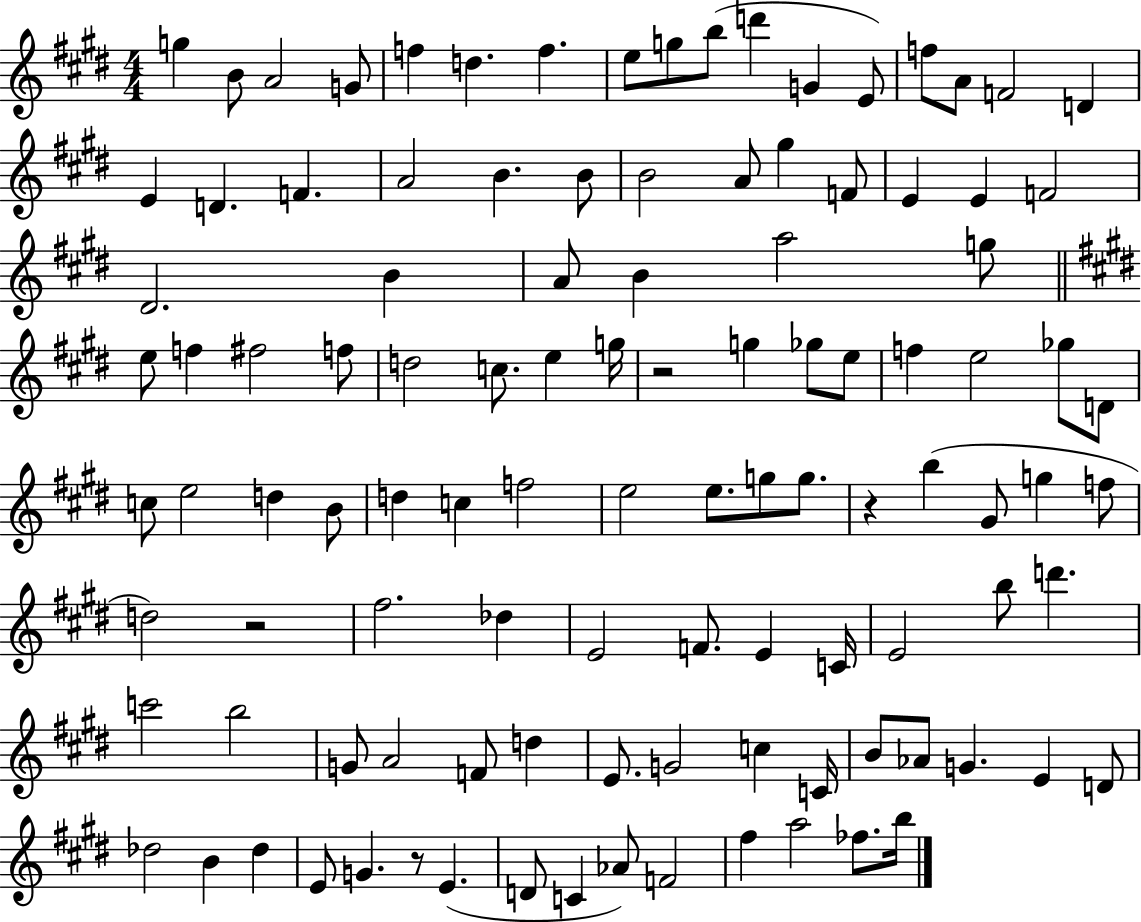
{
  \clef treble
  \numericTimeSignature
  \time 4/4
  \key e \major
  g''4 b'8 a'2 g'8 | f''4 d''4. f''4. | e''8 g''8 b''8( d'''4 g'4 e'8) | f''8 a'8 f'2 d'4 | \break e'4 d'4. f'4. | a'2 b'4. b'8 | b'2 a'8 gis''4 f'8 | e'4 e'4 f'2 | \break dis'2. b'4 | a'8 b'4 a''2 g''8 | \bar "||" \break \key e \major e''8 f''4 fis''2 f''8 | d''2 c''8. e''4 g''16 | r2 g''4 ges''8 e''8 | f''4 e''2 ges''8 d'8 | \break c''8 e''2 d''4 b'8 | d''4 c''4 f''2 | e''2 e''8. g''8 g''8. | r4 b''4( gis'8 g''4 f''8 | \break d''2) r2 | fis''2. des''4 | e'2 f'8. e'4 c'16 | e'2 b''8 d'''4. | \break c'''2 b''2 | g'8 a'2 f'8 d''4 | e'8. g'2 c''4 c'16 | b'8 aes'8 g'4. e'4 d'8 | \break des''2 b'4 des''4 | e'8 g'4. r8 e'4.( | d'8 c'4 aes'8) f'2 | fis''4 a''2 fes''8. b''16 | \break \bar "|."
}